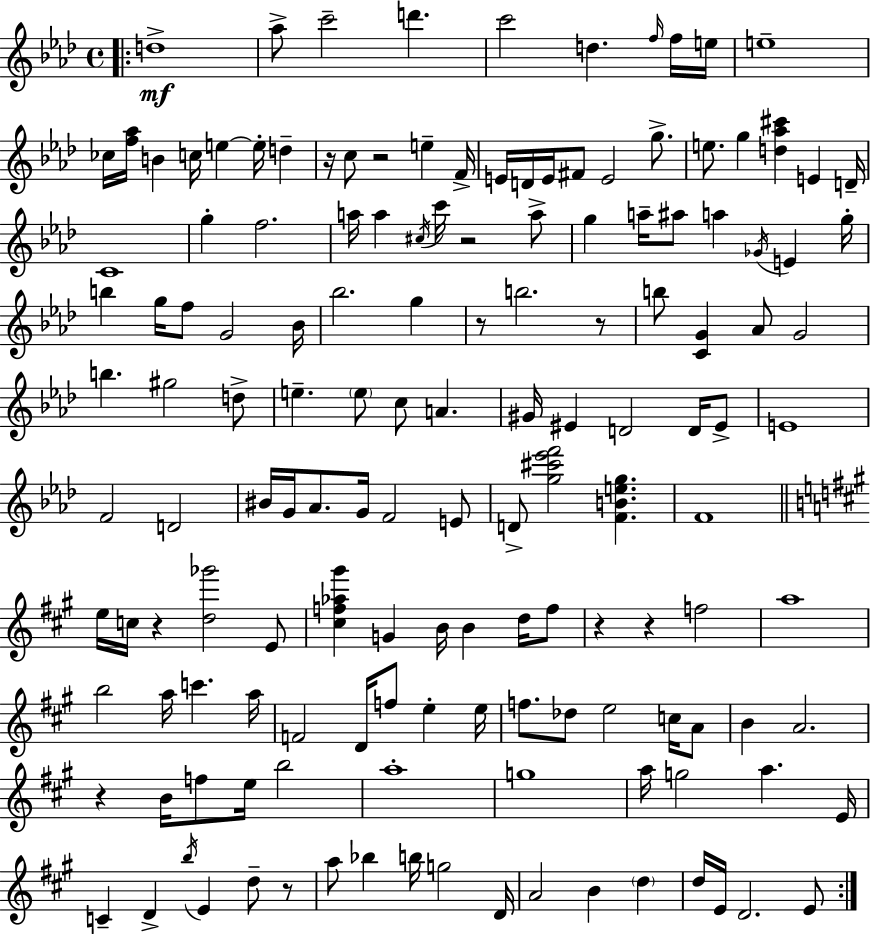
{
  \clef treble
  \time 4/4
  \defaultTimeSignature
  \key aes \major
  \repeat volta 2 { \bar ".|:" d''1->\mf | aes''8-> c'''2-- d'''4. | c'''2 d''4. \grace { f''16 } f''16 e''16 | e''1-- | \break ces''16 <f'' aes''>16 b'4 c''16 e''4~ e''16-. d''4-- | r16 c''8 r2 e''4-- f'16-> | e'16 d'16 e'16 fis'8 e'2 g''8.-> | e''8. g''4 <d'' aes'' cis'''>4 e'4 d'16-- | \break c'1 | g''4-. f''2. | a''16 a''4 \acciaccatura { cis''16 } c'''16 r2 a''8-> | g''4 a''16-- ais''8 a''4 \acciaccatura { ges'16 } e'4 g''16-. | \break b''4 g''16 f''8 g'2 bes'16 | bes''2. g''4 | r8 b''2. r8 | b''8 <c' g'>4 aes'8 g'2 | \break b''4. gis''2 d''8-> | e''4.-- \parenthesize e''8 c''8 a'4. | gis'16 eis'4 d'2 d'16 eis'8-> | e'1 | \break f'2 d'2 | bis'16 g'16 aes'8. g'16 f'2 e'8 | d'8-> <g'' cis''' ees''' f'''>2 <f' b' e'' g''>4. | f'1 | \break \bar "||" \break \key a \major e''16 c''16 r4 <d'' ges'''>2 e'8 | <cis'' f'' aes'' gis'''>4 g'4 b'16 b'4 d''16 f''8 | r4 r4 f''2 | a''1 | \break b''2 a''16 c'''4. a''16 | f'2 d'16 f''8 e''4-. e''16 | f''8. des''8 e''2 c''16 a'8 | b'4 a'2. | \break r4 b'16 f''8 e''16 b''2 | a''1-. | g''1 | a''16 g''2 a''4. e'16 | \break c'4-- d'4-> \acciaccatura { b''16 } e'4 d''8-- r8 | a''8 bes''4 b''16 g''2 d'16 | a'2 b'4 \parenthesize d''4 | d''16 e'16 d'2. e'8 | \break }
}